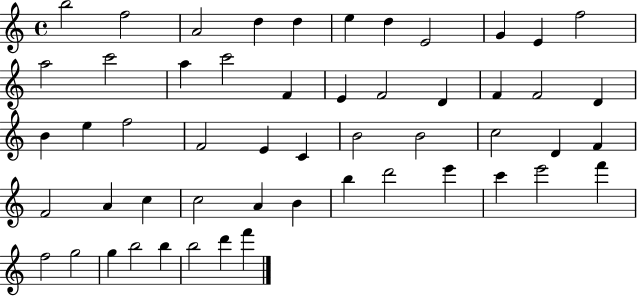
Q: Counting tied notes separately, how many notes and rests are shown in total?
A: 53